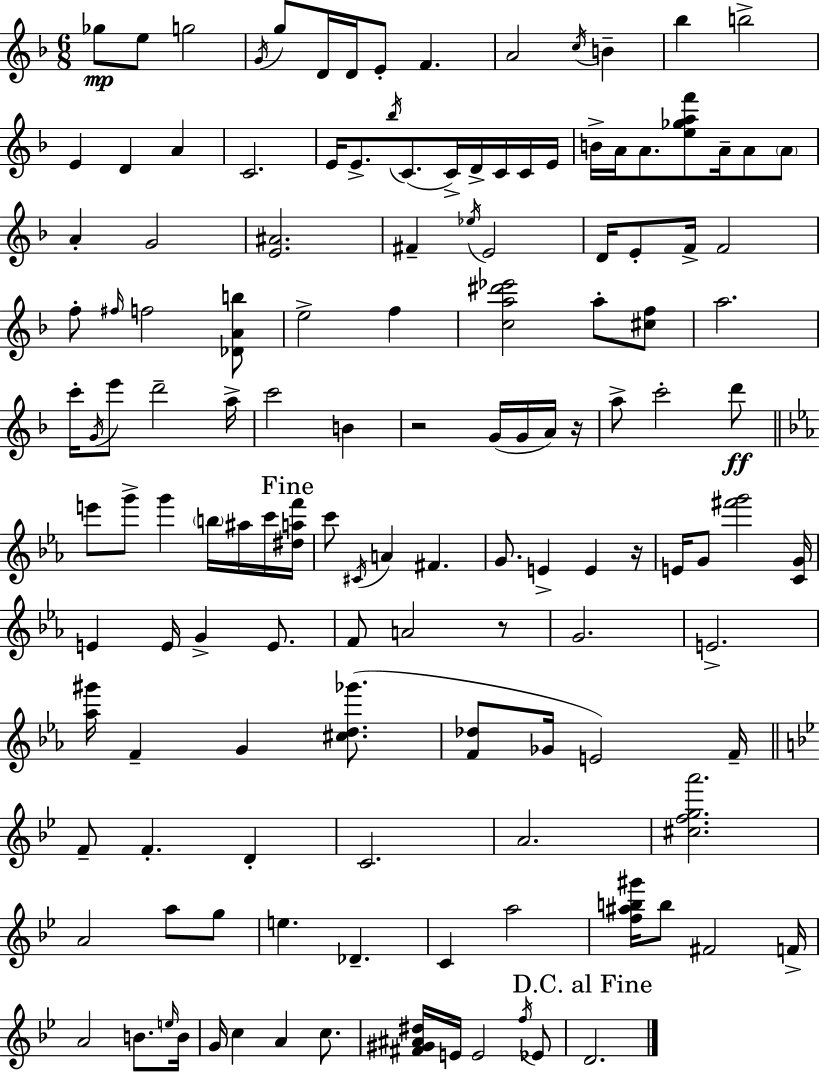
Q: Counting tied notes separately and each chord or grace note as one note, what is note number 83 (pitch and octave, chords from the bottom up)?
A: G4